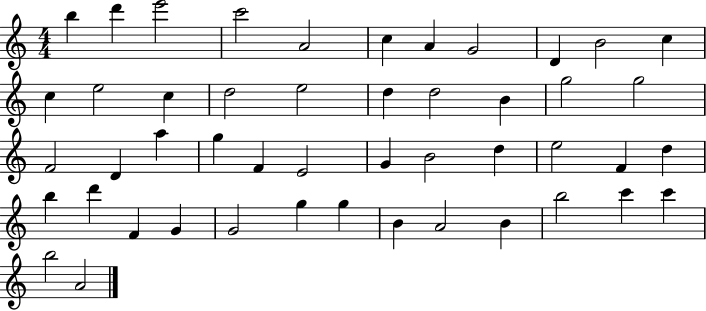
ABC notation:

X:1
T:
M:4/4
L:1/8
K:C
b2 d'2 e'4 | c'4 A4 | c2 A2 G4 | D2 B4 c2 |
c2 e4 c2 | d4 e4 | d2 d4 B2 | g4 g4 |
F4 D2 a2 | g2 F2 E4 | G2 B4 d2 | e4 F2 d2 |
b2 d'2 F2 G2 | G4 g2 g2 | B2 A4 B2 | b4 c'2 c'2 |
b4 A4 |]